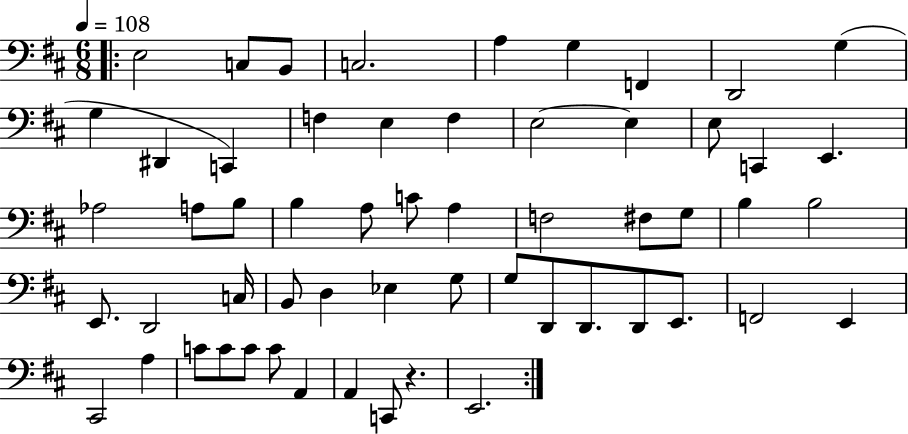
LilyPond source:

{
  \clef bass
  \numericTimeSignature
  \time 6/8
  \key d \major
  \tempo 4 = 108
  \repeat volta 2 { \bar ".|:" e2 c8 b,8 | c2. | a4 g4 f,4 | d,2 g4( | \break g4 dis,4 c,4) | f4 e4 f4 | e2~ e4 | e8 c,4 e,4. | \break aes2 a8 b8 | b4 a8 c'8 a4 | f2 fis8 g8 | b4 b2 | \break e,8. d,2 c16 | b,8 d4 ees4 g8 | g8 d,8 d,8. d,8 e,8. | f,2 e,4 | \break cis,2 a4 | c'8 c'8 c'8 c'8 a,4 | a,4 c,8 r4. | e,2. | \break }
}